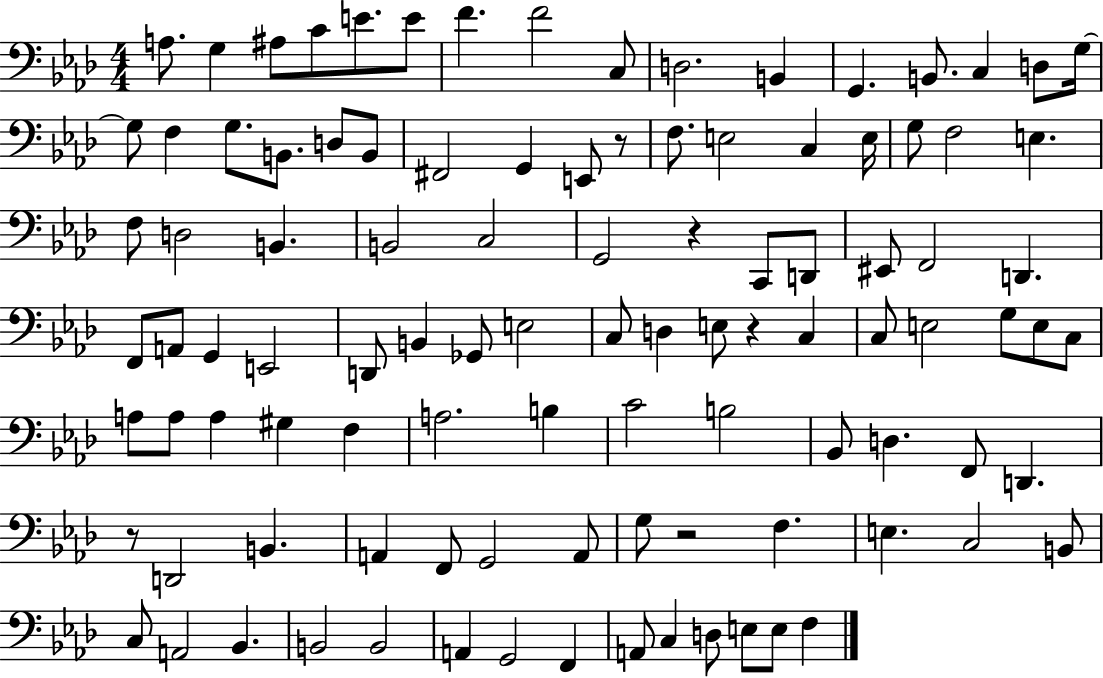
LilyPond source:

{
  \clef bass
  \numericTimeSignature
  \time 4/4
  \key aes \major
  a8. g4 ais8 c'8 e'8. e'8 | f'4. f'2 c8 | d2. b,4 | g,4. b,8. c4 d8 g16~ | \break g8 f4 g8. b,8. d8 b,8 | fis,2 g,4 e,8 r8 | f8. e2 c4 e16 | g8 f2 e4. | \break f8 d2 b,4. | b,2 c2 | g,2 r4 c,8 d,8 | eis,8 f,2 d,4. | \break f,8 a,8 g,4 e,2 | d,8 b,4 ges,8 e2 | c8 d4 e8 r4 c4 | c8 e2 g8 e8 c8 | \break a8 a8 a4 gis4 f4 | a2. b4 | c'2 b2 | bes,8 d4. f,8 d,4. | \break r8 d,2 b,4. | a,4 f,8 g,2 a,8 | g8 r2 f4. | e4. c2 b,8 | \break c8 a,2 bes,4. | b,2 b,2 | a,4 g,2 f,4 | a,8 c4 d8 e8 e8 f4 | \break \bar "|."
}